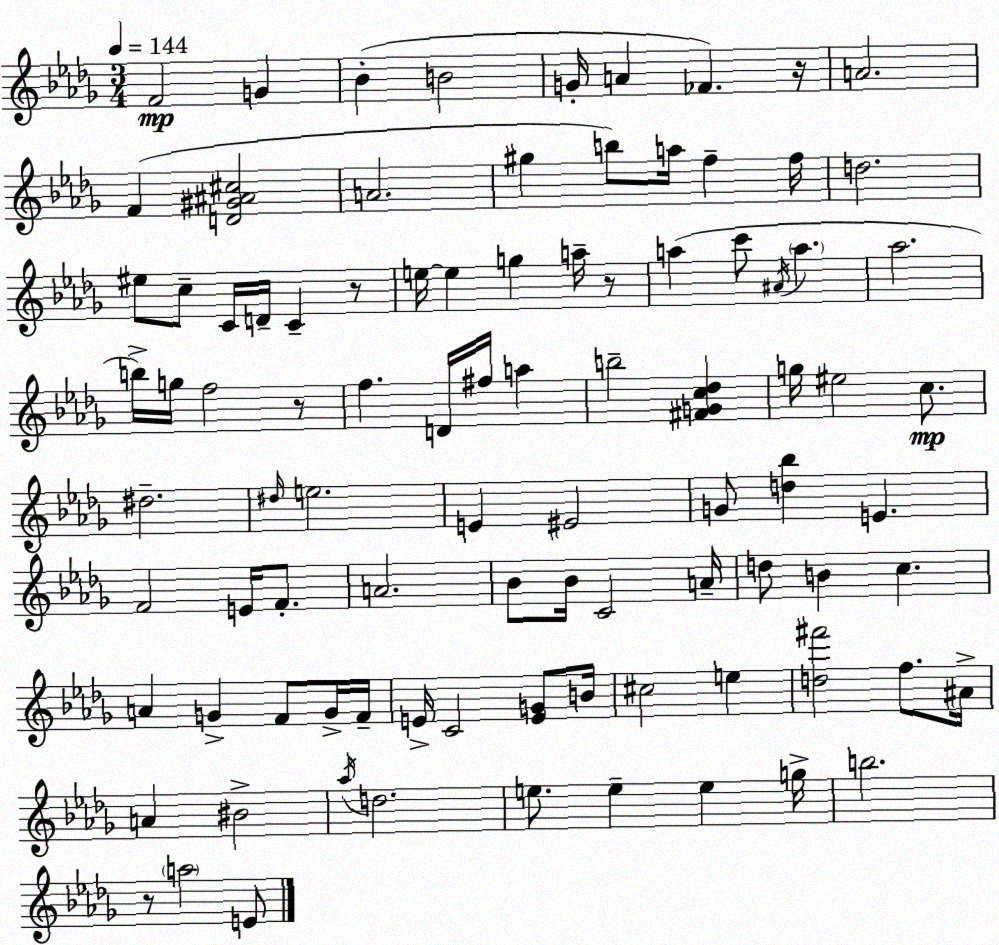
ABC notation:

X:1
T:
M:3/4
L:1/8
Q:1/4=144
K:Bbm
!mp!F4 =G2 | (.B2 =B4 | .=G/2 =A2 _F3) z/2 | =A6 |
(F2 [=D^G^A^c]4 | =A6 | ^g2 =b) =a/2 !tenuto!f2 f/2 | =d6 |
^e !tenuto!c C/2 !tenuto!=D/2 !tenuto!C2 z | =e/2- =e2 =g2 !tenuto!=a/2 z | (=a2 c' {/^A/2} =a3 | a6 |
!accent!=b/2) =g/2 f4 z | f3 =D/2 ^f/2 =a2 | !tenuto!=b4 [^F=Gcd]2 | =g/2 ^e4 !mp!c3/2 |
!tenuto!^d6 | {^d/2} =e6 | =E2 ^E4 | =G [=db]2 =E3 |
F4 =E/2 .F3/2 | =A6 | B B/2 C4 !tenuto!=A/2 | =d =B2 c3 |
=A2 !accent!=G2 F !accent!=G/2 !tenuto!F/2 | !accent!=E/2 C4 [=E=G] =B/2 | ^c4 =e2 | [=d^f']4 =f3/2 !accent!^A/2 |
=A2 !accent!^B4 | {/a/2} =d6 | =e3/2 !tenuto!=e2 =e2 !accent!=g/2 | =b6 |
z =a4 =E |]